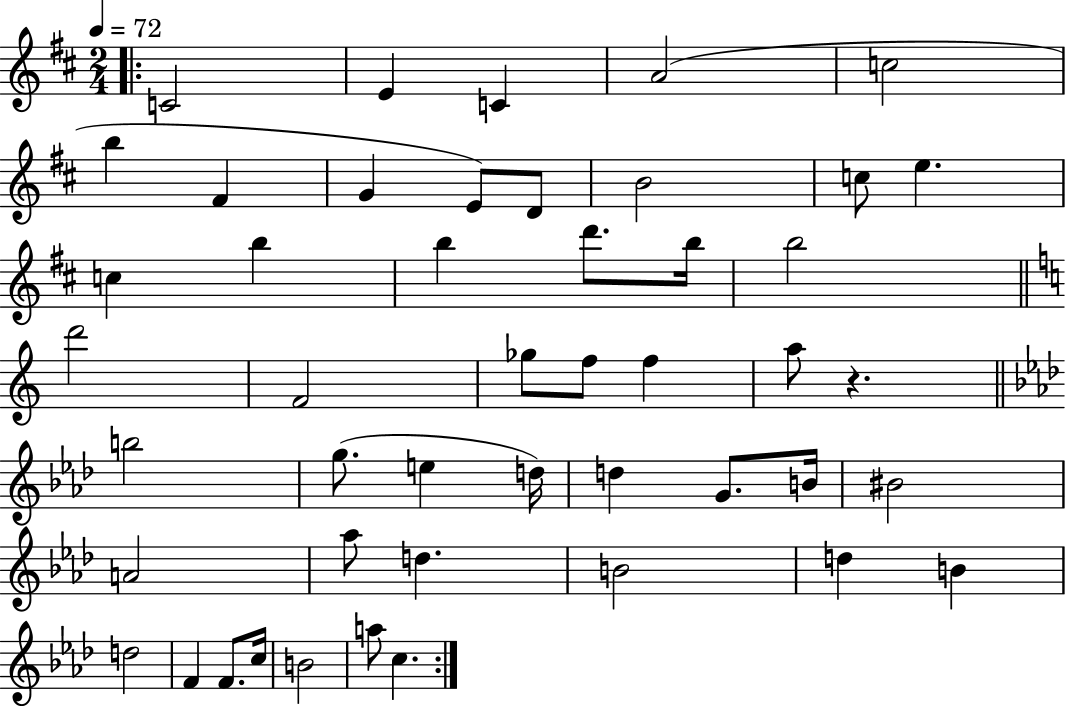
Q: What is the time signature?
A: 2/4